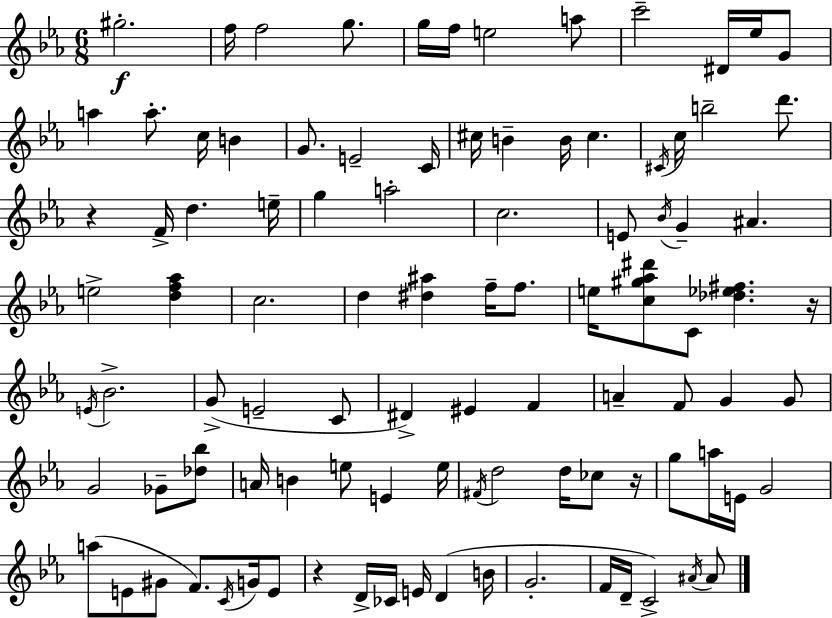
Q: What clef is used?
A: treble